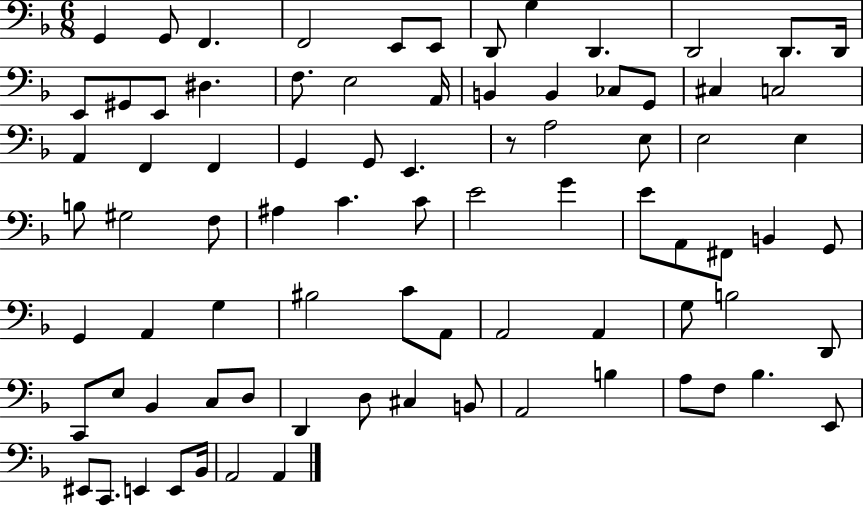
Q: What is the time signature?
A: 6/8